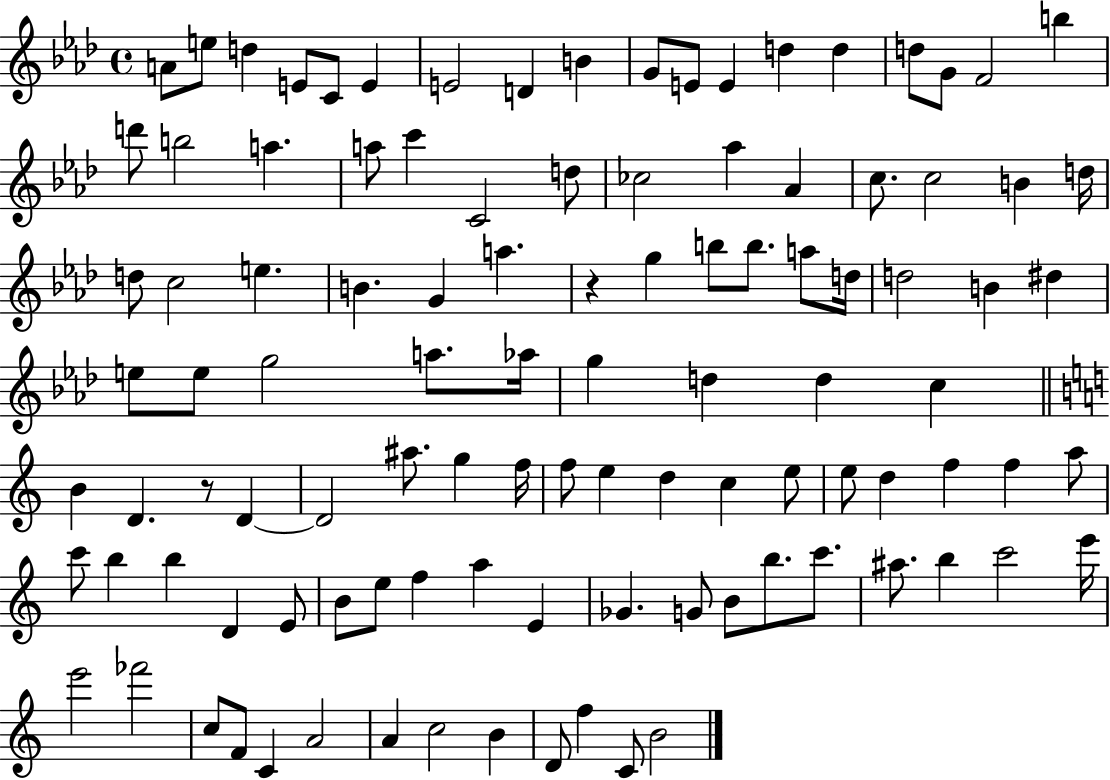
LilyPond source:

{
  \clef treble
  \time 4/4
  \defaultTimeSignature
  \key aes \major
  a'8 e''8 d''4 e'8 c'8 e'4 | e'2 d'4 b'4 | g'8 e'8 e'4 d''4 d''4 | d''8 g'8 f'2 b''4 | \break d'''8 b''2 a''4. | a''8 c'''4 c'2 d''8 | ces''2 aes''4 aes'4 | c''8. c''2 b'4 d''16 | \break d''8 c''2 e''4. | b'4. g'4 a''4. | r4 g''4 b''8 b''8. a''8 d''16 | d''2 b'4 dis''4 | \break e''8 e''8 g''2 a''8. aes''16 | g''4 d''4 d''4 c''4 | \bar "||" \break \key a \minor b'4 d'4. r8 d'4~ | d'2 ais''8. g''4 f''16 | f''8 e''4 d''4 c''4 e''8 | e''8 d''4 f''4 f''4 a''8 | \break c'''8 b''4 b''4 d'4 e'8 | b'8 e''8 f''4 a''4 e'4 | ges'4. g'8 b'8 b''8. c'''8. | ais''8. b''4 c'''2 e'''16 | \break e'''2 fes'''2 | c''8 f'8 c'4 a'2 | a'4 c''2 b'4 | d'8 f''4 c'8 b'2 | \break \bar "|."
}